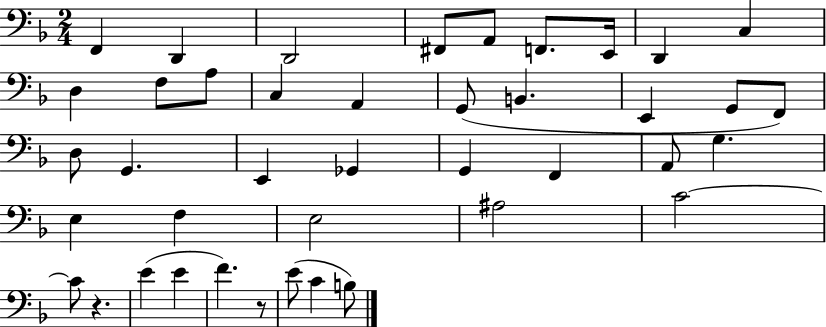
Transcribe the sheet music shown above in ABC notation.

X:1
T:
M:2/4
L:1/8
K:F clef=bass
F,,2 D,,2 | D,,4 | ^F,, A,, =F,,3/2 E,,/2 | D,,2 C,2 |
D,2 F, A, | C,2 A,,2 | (G,, =B,,3 | E,,2 G,, F,,) |
D, G,,3 | E,,2 _G,,2 | G,,2 F,,2 | A,, G,3 |
E,2 F,2 | E,4 | ^A,4 | C4- |
C z3 | (E2 E2 | F3) z | (E C2 =B,) |]